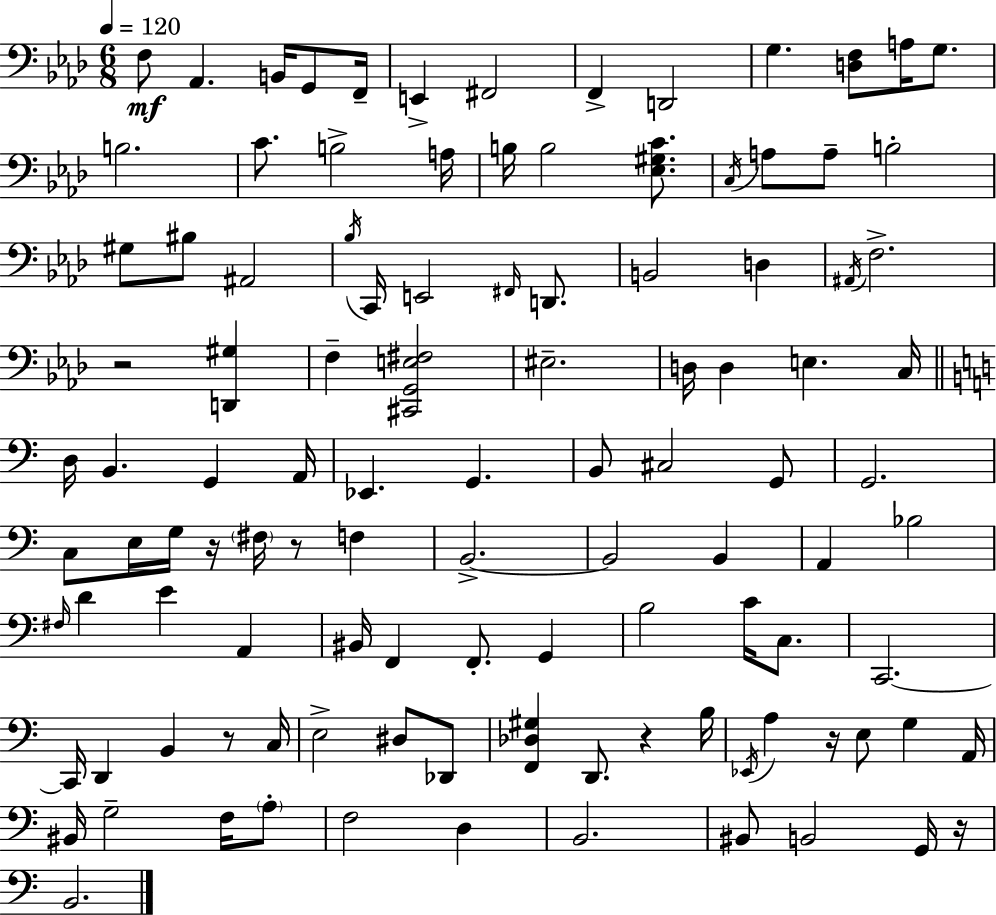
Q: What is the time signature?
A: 6/8